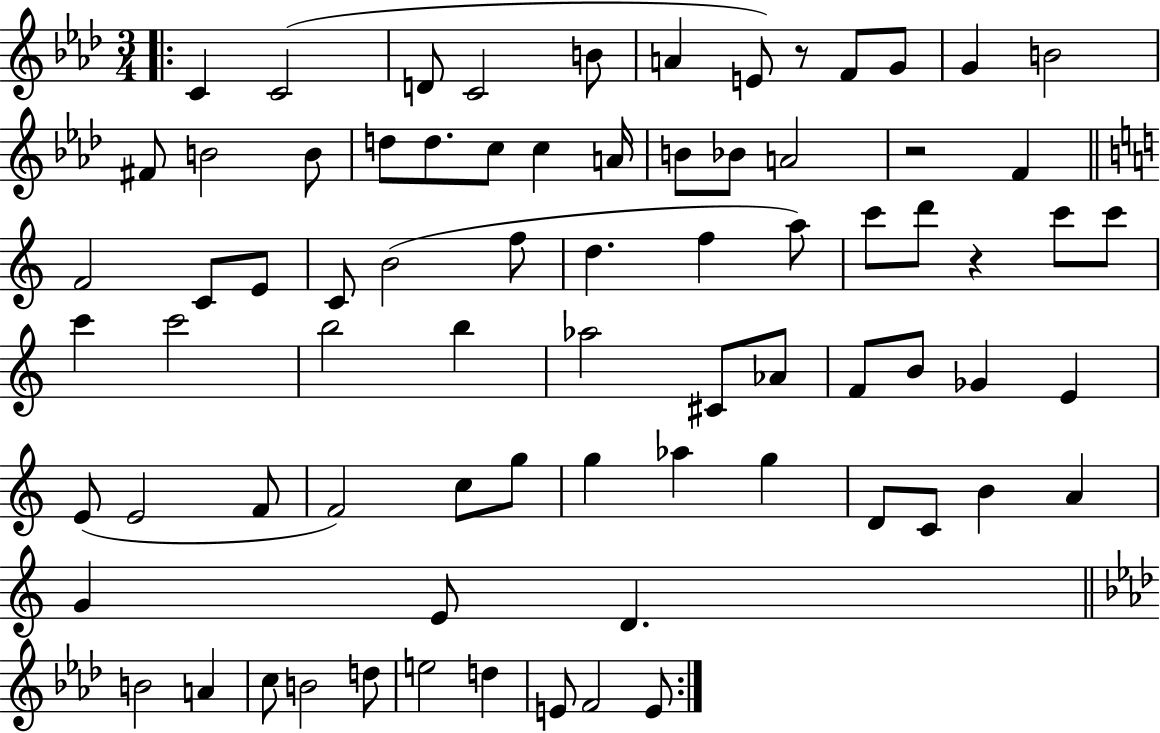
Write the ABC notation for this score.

X:1
T:
M:3/4
L:1/8
K:Ab
|: C2 (C4 | =D C4 =B | =A2 =E) z F G | G2 =B4 |
^F =B4 =B | =d =d3/2 c c2 =A/2 | =B _B =A4 | z4 F2 ||
K:Am
F4 C E | C (B4 f | d3 f2 a) | c' d' z2 c' c' |
c'2 c'4 | b4 b2 | _a4 ^C _A | F B _G2 E2 |
(E E4 F | F4) c g | g2 _a2 g2 | D C B2 A2 |
G2 E D3 ||
K:Ab
=B4 =A2 | c =B4 =d | =e4 =d2 | =E F4 =E :|